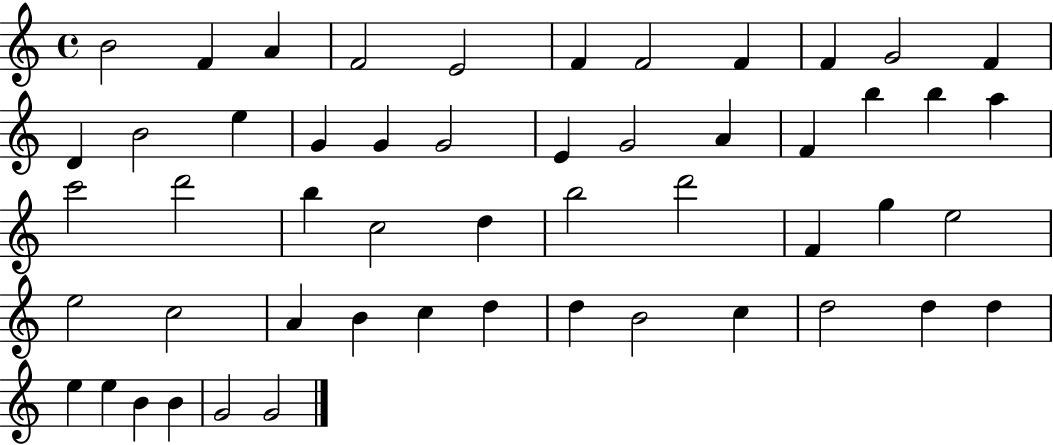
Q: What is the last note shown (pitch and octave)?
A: G4